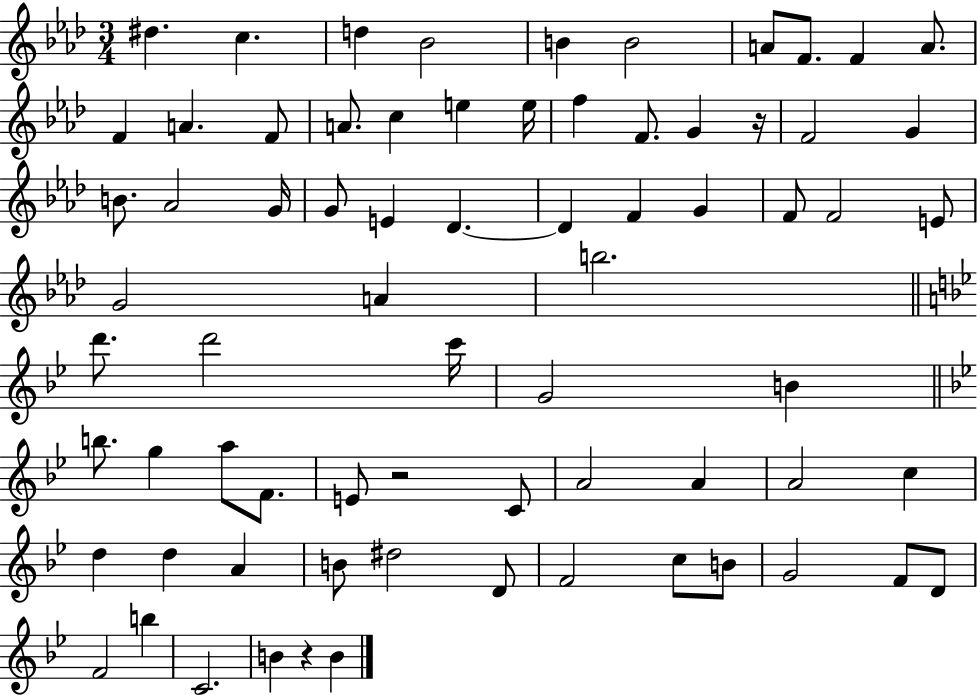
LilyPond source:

{
  \clef treble
  \numericTimeSignature
  \time 3/4
  \key aes \major
  dis''4. c''4. | d''4 bes'2 | b'4 b'2 | a'8 f'8. f'4 a'8. | \break f'4 a'4. f'8 | a'8. c''4 e''4 e''16 | f''4 f'8. g'4 r16 | f'2 g'4 | \break b'8. aes'2 g'16 | g'8 e'4 des'4.~ | des'4 f'4 g'4 | f'8 f'2 e'8 | \break g'2 a'4 | b''2. | \bar "||" \break \key g \minor d'''8. d'''2 c'''16 | g'2 b'4 | \bar "||" \break \key bes \major b''8. g''4 a''8 f'8. | e'8 r2 c'8 | a'2 a'4 | a'2 c''4 | \break d''4 d''4 a'4 | b'8 dis''2 d'8 | f'2 c''8 b'8 | g'2 f'8 d'8 | \break f'2 b''4 | c'2. | b'4 r4 b'4 | \bar "|."
}